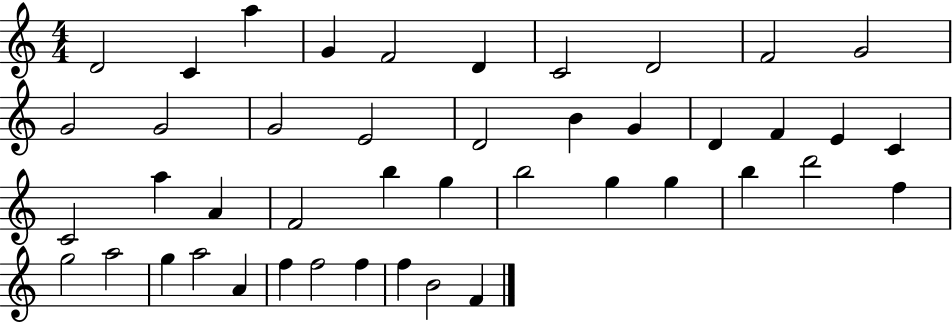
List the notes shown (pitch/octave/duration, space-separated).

D4/h C4/q A5/q G4/q F4/h D4/q C4/h D4/h F4/h G4/h G4/h G4/h G4/h E4/h D4/h B4/q G4/q D4/q F4/q E4/q C4/q C4/h A5/q A4/q F4/h B5/q G5/q B5/h G5/q G5/q B5/q D6/h F5/q G5/h A5/h G5/q A5/h A4/q F5/q F5/h F5/q F5/q B4/h F4/q